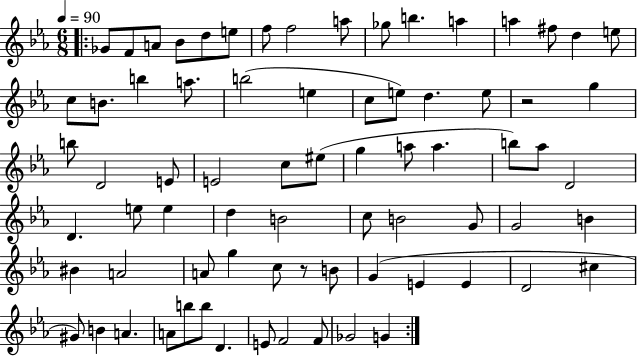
{
  \clef treble
  \numericTimeSignature
  \time 6/8
  \key ees \major
  \tempo 4 = 90
  \repeat volta 2 { \bar ".|:" ges'8 f'8 a'8 bes'8 d''8 e''8 | f''8 f''2 a''8 | ges''8 b''4. a''4 | a''4 fis''8 d''4 e''8 | \break c''8 b'8. b''4 a''8. | b''2( e''4 | c''8 e''8) d''4. e''8 | r2 g''4 | \break b''8 d'2 e'8 | e'2 c''8 eis''8( | g''4 a''8 a''4. | b''8) aes''8 d'2 | \break d'4. e''8 e''4 | d''4 b'2 | c''8 b'2 g'8 | g'2 b'4 | \break bis'4 a'2 | a'8 g''4 c''8 r8 b'8 | g'4( e'4 e'4 | d'2 cis''4 | \break gis'8) b'4 a'4. | a'8 b''8 b''8 d'4. | e'8 f'2 f'8 | ges'2 g'4 | \break }
}